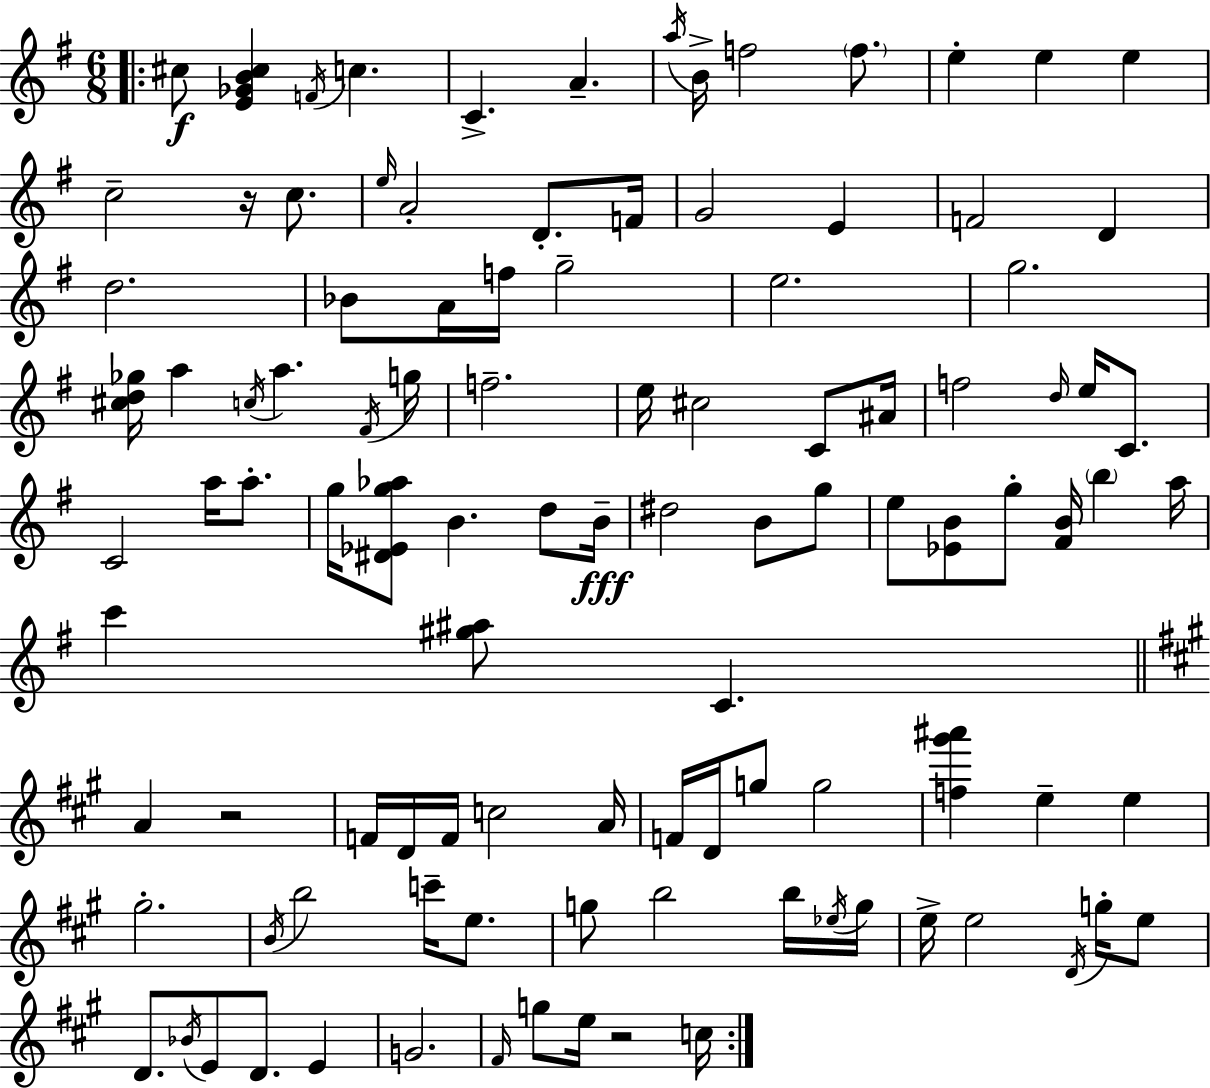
{
  \clef treble
  \numericTimeSignature
  \time 6/8
  \key g \major
  \repeat volta 2 { \bar ".|:" cis''8\f <e' ges' b' cis''>4 \acciaccatura { f'16 } c''4. | c'4.-> a'4.-- | \acciaccatura { a''16 } b'16-> f''2 \parenthesize f''8. | e''4-. e''4 e''4 | \break c''2-- r16 c''8. | \grace { e''16 } a'2-. d'8.-. f'16 | g'2 e'4 | f'2 d'4 | \break d''2. | bes'8 a'16 f''16 g''2-- | e''2. | g''2. | \break <cis'' d'' ges''>16 a''4 \acciaccatura { c''16 } a''4. \acciaccatura { fis'16 } g''16 | f''2.-- | e''16 cis''2 c'8 ais'16 | f''2 \grace { d''16 } e''16 c'8. | \break c'2 a''16 a''8.-. | g''16 <dis' ees' g'' aes''>8 b'4. d''8 b'16--\fff | dis''2 b'8 g''8 | e''8 <ees' b'>8 g''8-. <fis' b'>16 \parenthesize b''4 a''16 | \break c'''4 <gis'' ais''>8 c'4. | \bar "||" \break \key a \major a'4 r2 | f'16 d'16 f'16 c''2 a'16 | f'16 d'16 g''8 g''2 | <f'' gis''' ais'''>4 e''4-- e''4 | \break gis''2.-. | \acciaccatura { b'16 } b''2 c'''16-- e''8. | g''8 b''2 b''16 \acciaccatura { ees''16 } g''16 | e''16-> e''2 \acciaccatura { d'16 } g''16-. e''8 | \break d'8. \acciaccatura { bes'16 } e'8 d'8. e'4 | g'2. | \grace { fis'16 } g''8 e''16 r2 c''16 | }
}